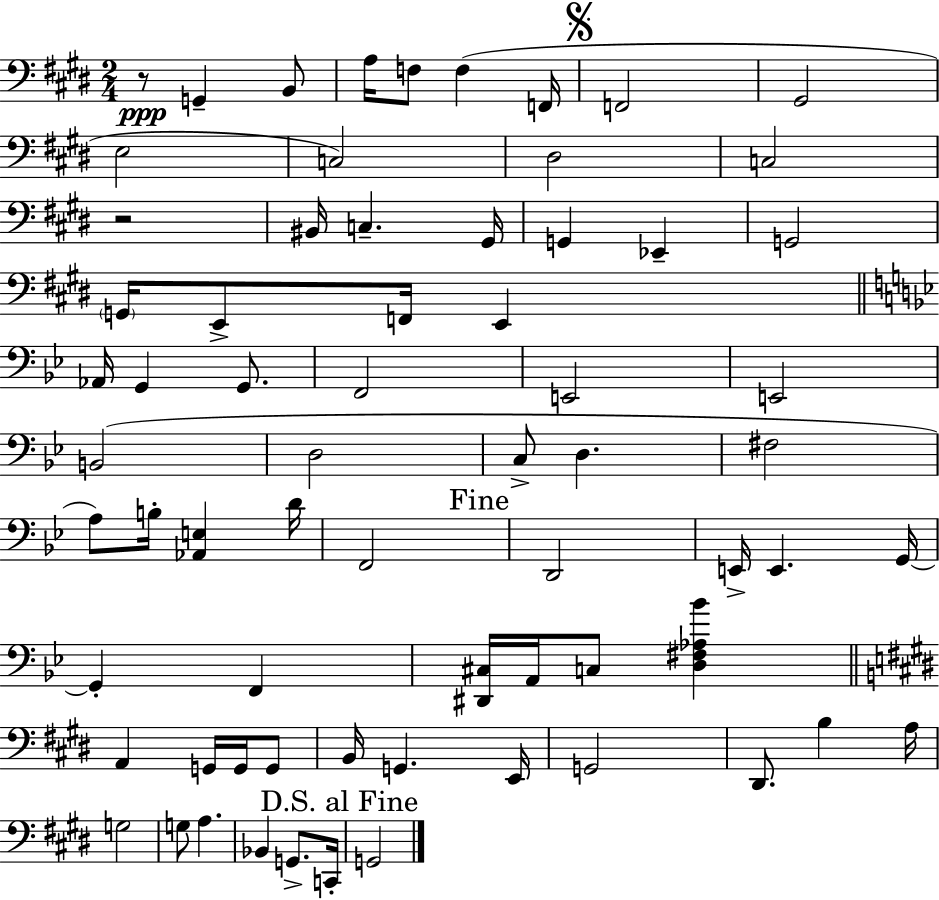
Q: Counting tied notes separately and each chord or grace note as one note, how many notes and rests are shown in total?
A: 68